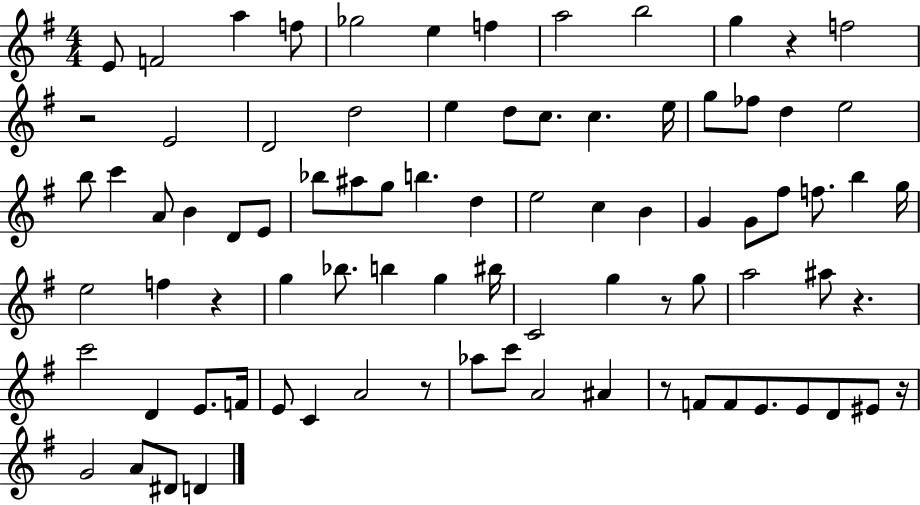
X:1
T:
M:4/4
L:1/8
K:G
E =F4 a2 =f | _g4 e2 =f2 | a4 b4 | g2 z2 =f4 |
z4 E4 | D4 d4 | e2 d c3/2 c3 e/2 | g _f d2 e4 |
b c'2 A B2 D E | _b ^a g =b3 d2 | e4 c2 B2 | G2 G f =f3/2 b2 g/2 |
e4 =f2 z2 | g2 _b3/2 =b2 g2 ^b/2 | C4 g2 z g | a4 ^a z3 |
c'4 D2 E3/2 =F/2 | E C2 A4 z | _a c' =A4 ^A2 | z =F =F E3/2 E D ^E z/2 |
G4 A ^D =D2 |]